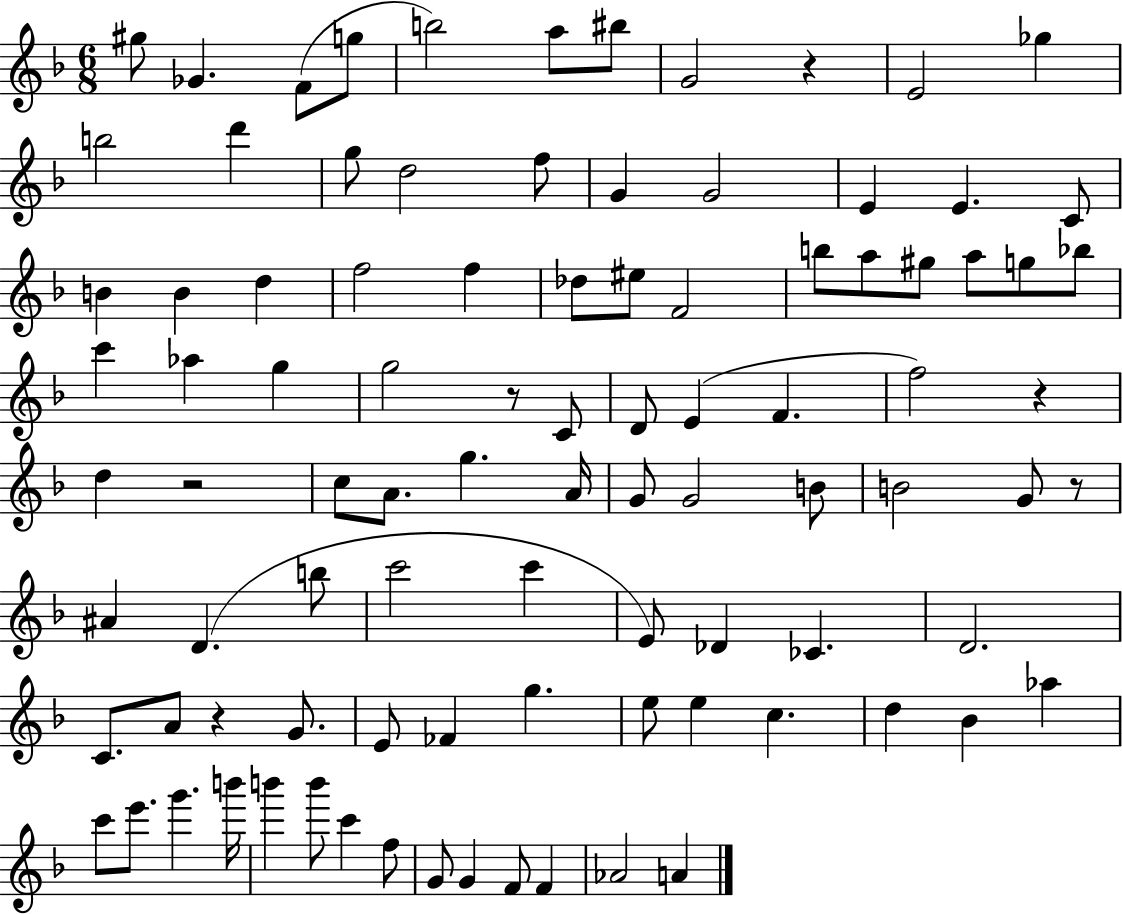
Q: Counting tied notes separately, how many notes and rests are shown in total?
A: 94